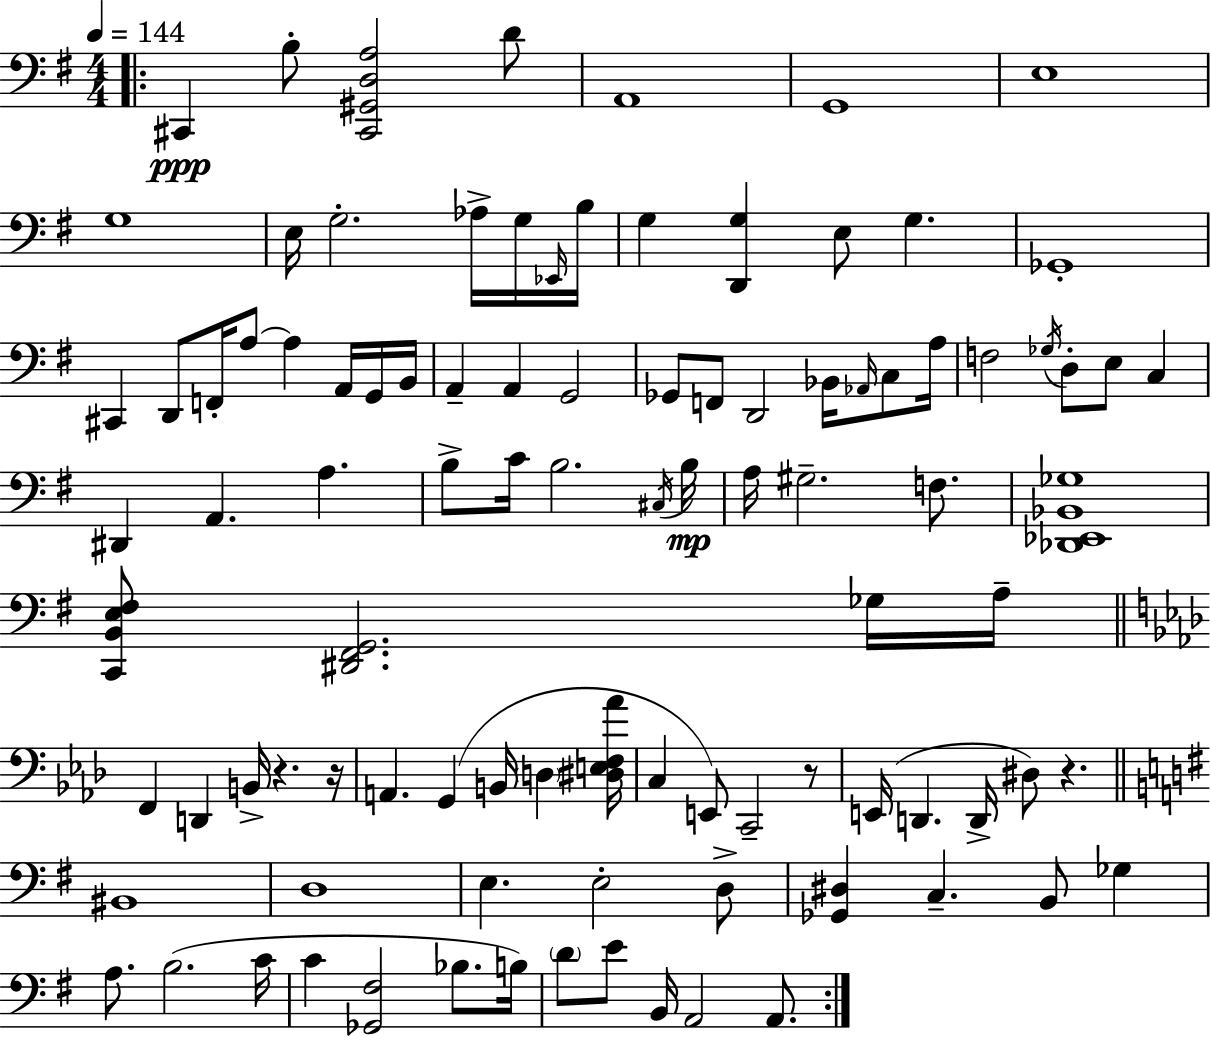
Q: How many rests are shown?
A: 4